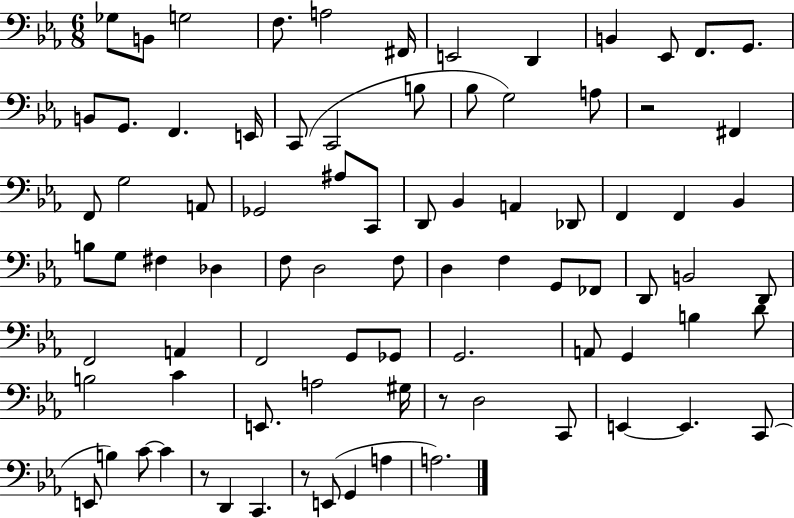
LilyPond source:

{
  \clef bass
  \numericTimeSignature
  \time 6/8
  \key ees \major
  ges8 b,8 g2 | f8. a2 fis,16 | e,2 d,4 | b,4 ees,8 f,8. g,8. | \break b,8 g,8. f,4. e,16 | c,8( c,2 b8 | bes8 g2) a8 | r2 fis,4 | \break f,8 g2 a,8 | ges,2 ais8 c,8 | d,8 bes,4 a,4 des,8 | f,4 f,4 bes,4 | \break b8 g8 fis4 des4 | f8 d2 f8 | d4 f4 g,8 fes,8 | d,8 b,2 d,8 | \break f,2 a,4 | f,2 g,8 ges,8 | g,2. | a,8 g,4 b4 d'8 | \break b2 c'4 | e,8. a2 gis16 | r8 d2 c,8 | e,4~ e,4. c,8( | \break e,8 b4) c'8~ c'4 | r8 d,4 c,4. | r8 e,8( g,4 a4 | a2.) | \break \bar "|."
}